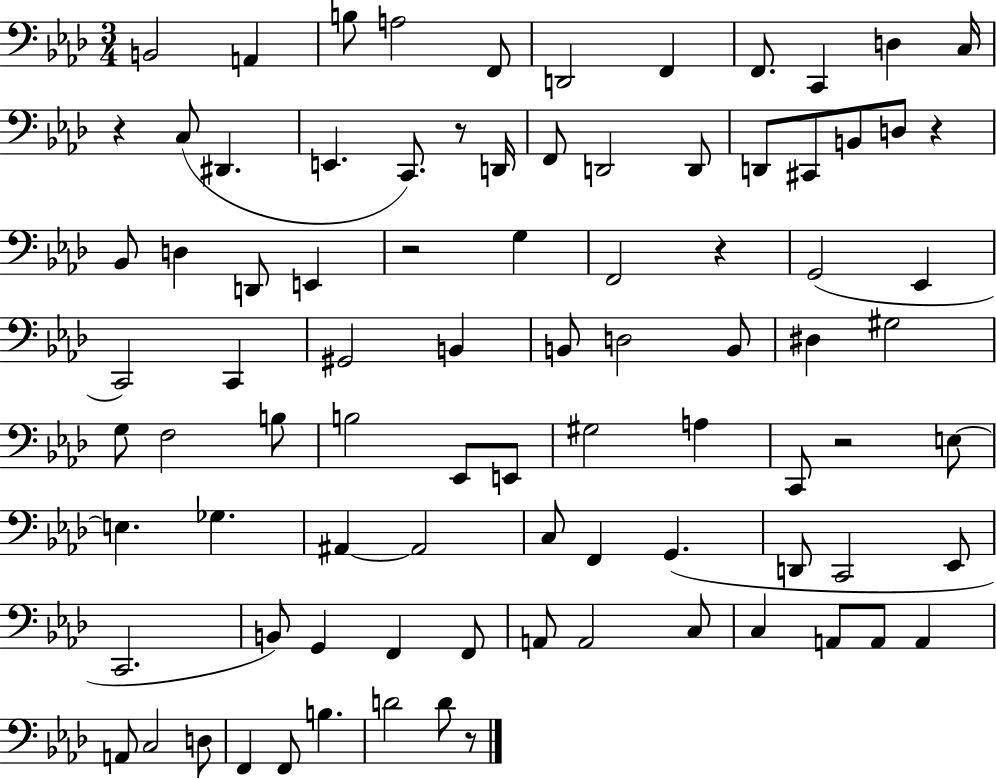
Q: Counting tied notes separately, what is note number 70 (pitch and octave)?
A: A2